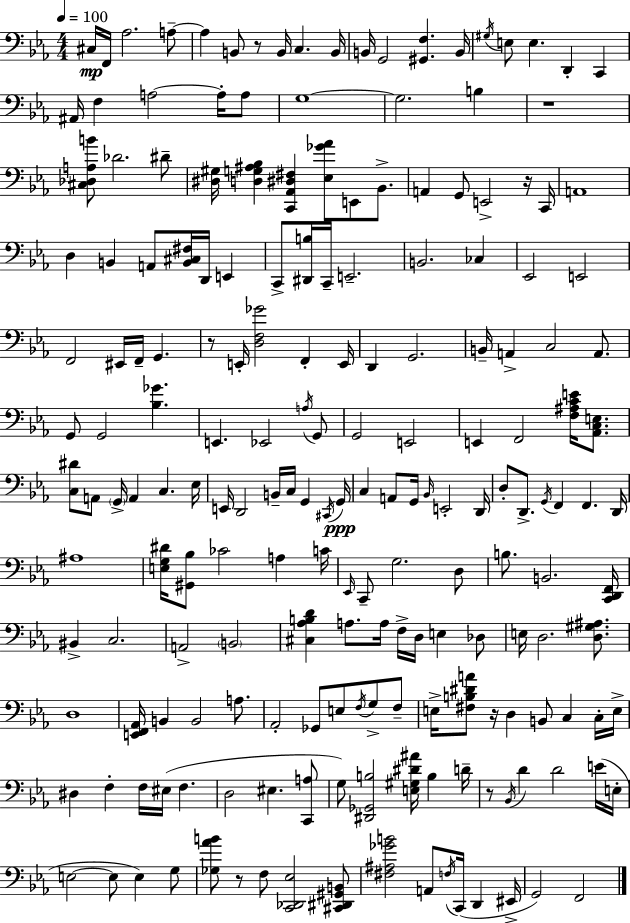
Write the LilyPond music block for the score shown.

{
  \clef bass
  \numericTimeSignature
  \time 4/4
  \key c \minor
  \tempo 4 = 100
  cis16\mp f,16 aes2. a8--~ | a4 b,8 r8 b,16 c4. b,16 | b,16 g,2 <gis, f>4. b,16 | \acciaccatura { gis16 } e8 e4. d,4-. c,4 | \break ais,16 f4 a2~ a16-. a8 | g1~ | g2. b4 | r1 | \break <cis des a b'>8 des'2. dis'8-- | <dis gis>16 <d g ais bes>4 <c, aes, dis fis>4 <ees ges' aes'>8 e,8 bes,8.-> | a,4 g,8 e,2-> r16 c,16 | a,1 | \break d4 b,4 a,8 <b, cis fis>16 d,16 e,4 | c,8-> <dis, b>16 c,16-- e,2.-- | b,2. ces4 | ees,2 e,2 | \break f,2 eis,16 f,16-- g,4. | r8 e,16-. <d f ges'>2 f,4-. e,16 | d,4 g,2. | b,16-- a,4-> c2 a,8. | \break g,8 g,2 <bes ges'>4. | e,4. ees,2 \acciaccatura { a16 } g,8 | g,2 e,2 | e,4 f,2 <f ais c' e'>16 <aes, c e>8. | \break <c dis'>8 a,8 \parenthesize g,16-> a,4 c4. ees16 | e,16 d,2 b,16-- c16 g,4 \acciaccatura { cis,16 }\ppp g,16 | c4 a,8 g,16 \grace { bes,16 } e,2-. d,16 | d8-. d,8.-> \acciaccatura { g,16 } f,4 f,4. d,16 | \break ais1 | <e g dis'>16 <gis, bes>8 ces'2 a4 c'16 | \grace { ees,16 } c,8-- g2. d8 | b8. b,2. <c, d, f,>16 | \break bis,4-> c2. | a,2-> \parenthesize b,2 | <cis aes b d'>4 a8. a16 f16-> d16 e4 des8 | e16 d2. <d gis ais>8. | \break d1 | <e, f, aes,>16 b,4 b,2 a8. | aes,2-. ges,8 e8 \acciaccatura { f16 } g8-> f8-- | e16-> <fis b dis' a'>8 r16 d4 b,8 c4 c16-. e16-> | \break dis4 f4-. f16 eis16( f4. | d2 eis4. <c, a>8 | g8) <dis, ges, b>2 <e gis dis' ais'>16 b4 d'16-- | r8 \acciaccatura { bes,16 } d'4 d'2 e'16( e16-. | \break e2~ e8 e4) g8 | <ges aes' b'>8 r8 f8 <c, des, ees>2 <cis, dis, gis, b,>8 | <fis ais ges' b'>2 a,8 \acciaccatura { f16 }( c,16 d,4 eis,16-> | g,2) f,2 | \break \bar "|."
}